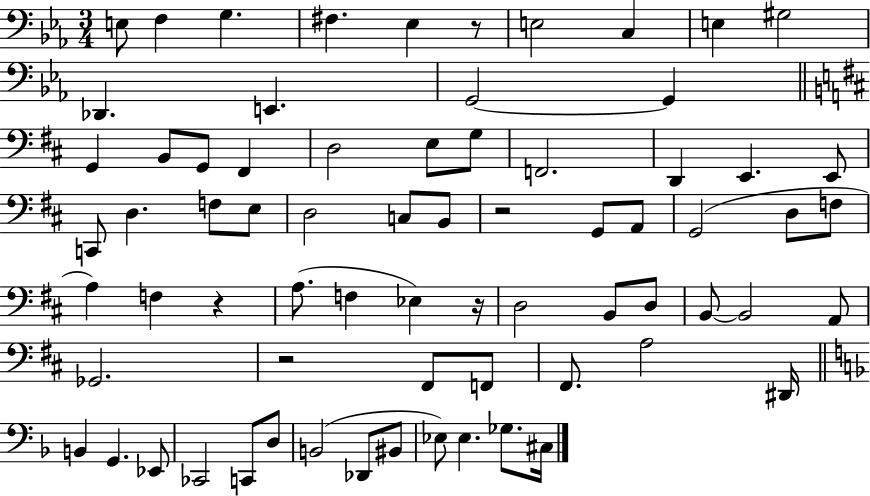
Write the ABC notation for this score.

X:1
T:
M:3/4
L:1/8
K:Eb clef=bass
=E, F,2 G,3 | ^F,3 E,2 z | =E,4 C,2 | =E,2 ^G,4 |
_D,,3 =E,,3 | G,,4- G,,2 ||
K:Bm clef=bass
G,,2 B,, G,, F,,2 | D,4 E, G, | =F,,6 | D,,2 E,,3 E,, |
=C,, D,3 =F, E, | D,4 =C, B,, | z4 G,, A,, | (G,,4 D, =F, |
A,2) =F,2 z2 | (A,3/2 =F,2 _E,2) z/2 | D,4 B,, D, | B,,- B,,4 A,, |
_G,,6 | z4 F,, =F,, | F,,3/2 A,4 ^D,,/2 ||
K:F clef=bass
=B,,2 G,,3 _E,, | _C,,4 =C,, D, | (=B,,4 _D,, ^B,, | _E,) _E,3 _G,3/2 ^C,/2 |]